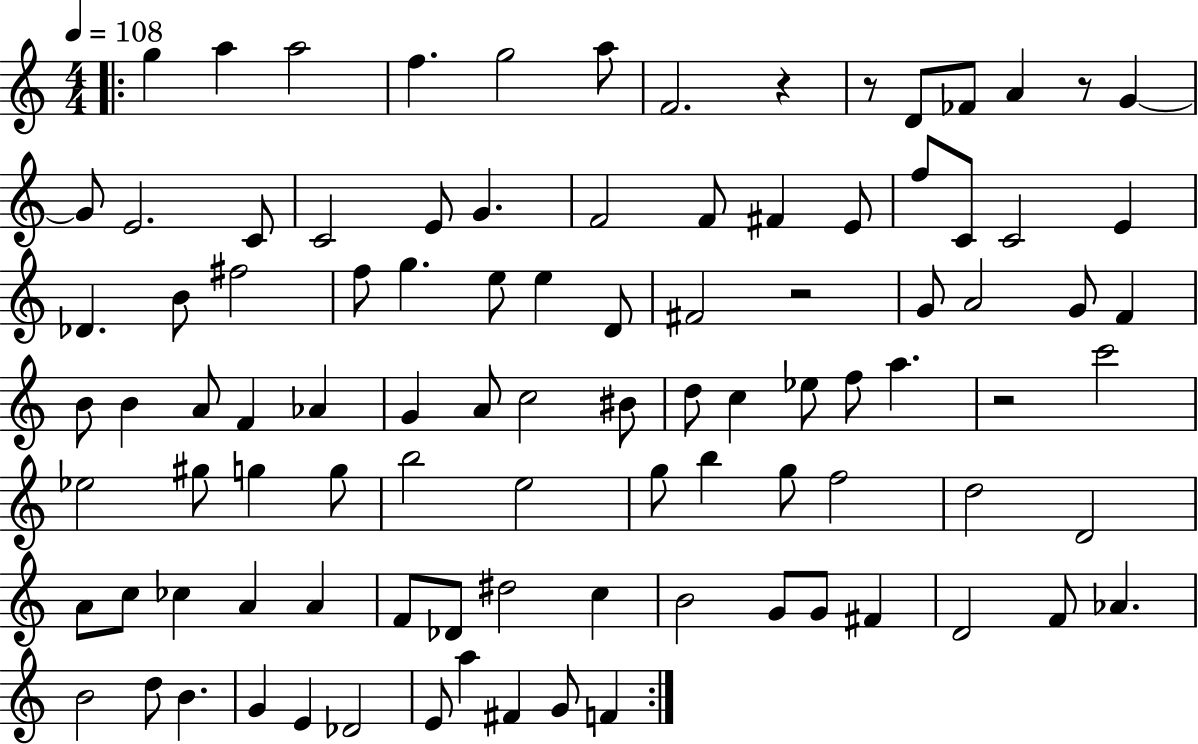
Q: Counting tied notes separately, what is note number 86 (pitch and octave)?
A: E4